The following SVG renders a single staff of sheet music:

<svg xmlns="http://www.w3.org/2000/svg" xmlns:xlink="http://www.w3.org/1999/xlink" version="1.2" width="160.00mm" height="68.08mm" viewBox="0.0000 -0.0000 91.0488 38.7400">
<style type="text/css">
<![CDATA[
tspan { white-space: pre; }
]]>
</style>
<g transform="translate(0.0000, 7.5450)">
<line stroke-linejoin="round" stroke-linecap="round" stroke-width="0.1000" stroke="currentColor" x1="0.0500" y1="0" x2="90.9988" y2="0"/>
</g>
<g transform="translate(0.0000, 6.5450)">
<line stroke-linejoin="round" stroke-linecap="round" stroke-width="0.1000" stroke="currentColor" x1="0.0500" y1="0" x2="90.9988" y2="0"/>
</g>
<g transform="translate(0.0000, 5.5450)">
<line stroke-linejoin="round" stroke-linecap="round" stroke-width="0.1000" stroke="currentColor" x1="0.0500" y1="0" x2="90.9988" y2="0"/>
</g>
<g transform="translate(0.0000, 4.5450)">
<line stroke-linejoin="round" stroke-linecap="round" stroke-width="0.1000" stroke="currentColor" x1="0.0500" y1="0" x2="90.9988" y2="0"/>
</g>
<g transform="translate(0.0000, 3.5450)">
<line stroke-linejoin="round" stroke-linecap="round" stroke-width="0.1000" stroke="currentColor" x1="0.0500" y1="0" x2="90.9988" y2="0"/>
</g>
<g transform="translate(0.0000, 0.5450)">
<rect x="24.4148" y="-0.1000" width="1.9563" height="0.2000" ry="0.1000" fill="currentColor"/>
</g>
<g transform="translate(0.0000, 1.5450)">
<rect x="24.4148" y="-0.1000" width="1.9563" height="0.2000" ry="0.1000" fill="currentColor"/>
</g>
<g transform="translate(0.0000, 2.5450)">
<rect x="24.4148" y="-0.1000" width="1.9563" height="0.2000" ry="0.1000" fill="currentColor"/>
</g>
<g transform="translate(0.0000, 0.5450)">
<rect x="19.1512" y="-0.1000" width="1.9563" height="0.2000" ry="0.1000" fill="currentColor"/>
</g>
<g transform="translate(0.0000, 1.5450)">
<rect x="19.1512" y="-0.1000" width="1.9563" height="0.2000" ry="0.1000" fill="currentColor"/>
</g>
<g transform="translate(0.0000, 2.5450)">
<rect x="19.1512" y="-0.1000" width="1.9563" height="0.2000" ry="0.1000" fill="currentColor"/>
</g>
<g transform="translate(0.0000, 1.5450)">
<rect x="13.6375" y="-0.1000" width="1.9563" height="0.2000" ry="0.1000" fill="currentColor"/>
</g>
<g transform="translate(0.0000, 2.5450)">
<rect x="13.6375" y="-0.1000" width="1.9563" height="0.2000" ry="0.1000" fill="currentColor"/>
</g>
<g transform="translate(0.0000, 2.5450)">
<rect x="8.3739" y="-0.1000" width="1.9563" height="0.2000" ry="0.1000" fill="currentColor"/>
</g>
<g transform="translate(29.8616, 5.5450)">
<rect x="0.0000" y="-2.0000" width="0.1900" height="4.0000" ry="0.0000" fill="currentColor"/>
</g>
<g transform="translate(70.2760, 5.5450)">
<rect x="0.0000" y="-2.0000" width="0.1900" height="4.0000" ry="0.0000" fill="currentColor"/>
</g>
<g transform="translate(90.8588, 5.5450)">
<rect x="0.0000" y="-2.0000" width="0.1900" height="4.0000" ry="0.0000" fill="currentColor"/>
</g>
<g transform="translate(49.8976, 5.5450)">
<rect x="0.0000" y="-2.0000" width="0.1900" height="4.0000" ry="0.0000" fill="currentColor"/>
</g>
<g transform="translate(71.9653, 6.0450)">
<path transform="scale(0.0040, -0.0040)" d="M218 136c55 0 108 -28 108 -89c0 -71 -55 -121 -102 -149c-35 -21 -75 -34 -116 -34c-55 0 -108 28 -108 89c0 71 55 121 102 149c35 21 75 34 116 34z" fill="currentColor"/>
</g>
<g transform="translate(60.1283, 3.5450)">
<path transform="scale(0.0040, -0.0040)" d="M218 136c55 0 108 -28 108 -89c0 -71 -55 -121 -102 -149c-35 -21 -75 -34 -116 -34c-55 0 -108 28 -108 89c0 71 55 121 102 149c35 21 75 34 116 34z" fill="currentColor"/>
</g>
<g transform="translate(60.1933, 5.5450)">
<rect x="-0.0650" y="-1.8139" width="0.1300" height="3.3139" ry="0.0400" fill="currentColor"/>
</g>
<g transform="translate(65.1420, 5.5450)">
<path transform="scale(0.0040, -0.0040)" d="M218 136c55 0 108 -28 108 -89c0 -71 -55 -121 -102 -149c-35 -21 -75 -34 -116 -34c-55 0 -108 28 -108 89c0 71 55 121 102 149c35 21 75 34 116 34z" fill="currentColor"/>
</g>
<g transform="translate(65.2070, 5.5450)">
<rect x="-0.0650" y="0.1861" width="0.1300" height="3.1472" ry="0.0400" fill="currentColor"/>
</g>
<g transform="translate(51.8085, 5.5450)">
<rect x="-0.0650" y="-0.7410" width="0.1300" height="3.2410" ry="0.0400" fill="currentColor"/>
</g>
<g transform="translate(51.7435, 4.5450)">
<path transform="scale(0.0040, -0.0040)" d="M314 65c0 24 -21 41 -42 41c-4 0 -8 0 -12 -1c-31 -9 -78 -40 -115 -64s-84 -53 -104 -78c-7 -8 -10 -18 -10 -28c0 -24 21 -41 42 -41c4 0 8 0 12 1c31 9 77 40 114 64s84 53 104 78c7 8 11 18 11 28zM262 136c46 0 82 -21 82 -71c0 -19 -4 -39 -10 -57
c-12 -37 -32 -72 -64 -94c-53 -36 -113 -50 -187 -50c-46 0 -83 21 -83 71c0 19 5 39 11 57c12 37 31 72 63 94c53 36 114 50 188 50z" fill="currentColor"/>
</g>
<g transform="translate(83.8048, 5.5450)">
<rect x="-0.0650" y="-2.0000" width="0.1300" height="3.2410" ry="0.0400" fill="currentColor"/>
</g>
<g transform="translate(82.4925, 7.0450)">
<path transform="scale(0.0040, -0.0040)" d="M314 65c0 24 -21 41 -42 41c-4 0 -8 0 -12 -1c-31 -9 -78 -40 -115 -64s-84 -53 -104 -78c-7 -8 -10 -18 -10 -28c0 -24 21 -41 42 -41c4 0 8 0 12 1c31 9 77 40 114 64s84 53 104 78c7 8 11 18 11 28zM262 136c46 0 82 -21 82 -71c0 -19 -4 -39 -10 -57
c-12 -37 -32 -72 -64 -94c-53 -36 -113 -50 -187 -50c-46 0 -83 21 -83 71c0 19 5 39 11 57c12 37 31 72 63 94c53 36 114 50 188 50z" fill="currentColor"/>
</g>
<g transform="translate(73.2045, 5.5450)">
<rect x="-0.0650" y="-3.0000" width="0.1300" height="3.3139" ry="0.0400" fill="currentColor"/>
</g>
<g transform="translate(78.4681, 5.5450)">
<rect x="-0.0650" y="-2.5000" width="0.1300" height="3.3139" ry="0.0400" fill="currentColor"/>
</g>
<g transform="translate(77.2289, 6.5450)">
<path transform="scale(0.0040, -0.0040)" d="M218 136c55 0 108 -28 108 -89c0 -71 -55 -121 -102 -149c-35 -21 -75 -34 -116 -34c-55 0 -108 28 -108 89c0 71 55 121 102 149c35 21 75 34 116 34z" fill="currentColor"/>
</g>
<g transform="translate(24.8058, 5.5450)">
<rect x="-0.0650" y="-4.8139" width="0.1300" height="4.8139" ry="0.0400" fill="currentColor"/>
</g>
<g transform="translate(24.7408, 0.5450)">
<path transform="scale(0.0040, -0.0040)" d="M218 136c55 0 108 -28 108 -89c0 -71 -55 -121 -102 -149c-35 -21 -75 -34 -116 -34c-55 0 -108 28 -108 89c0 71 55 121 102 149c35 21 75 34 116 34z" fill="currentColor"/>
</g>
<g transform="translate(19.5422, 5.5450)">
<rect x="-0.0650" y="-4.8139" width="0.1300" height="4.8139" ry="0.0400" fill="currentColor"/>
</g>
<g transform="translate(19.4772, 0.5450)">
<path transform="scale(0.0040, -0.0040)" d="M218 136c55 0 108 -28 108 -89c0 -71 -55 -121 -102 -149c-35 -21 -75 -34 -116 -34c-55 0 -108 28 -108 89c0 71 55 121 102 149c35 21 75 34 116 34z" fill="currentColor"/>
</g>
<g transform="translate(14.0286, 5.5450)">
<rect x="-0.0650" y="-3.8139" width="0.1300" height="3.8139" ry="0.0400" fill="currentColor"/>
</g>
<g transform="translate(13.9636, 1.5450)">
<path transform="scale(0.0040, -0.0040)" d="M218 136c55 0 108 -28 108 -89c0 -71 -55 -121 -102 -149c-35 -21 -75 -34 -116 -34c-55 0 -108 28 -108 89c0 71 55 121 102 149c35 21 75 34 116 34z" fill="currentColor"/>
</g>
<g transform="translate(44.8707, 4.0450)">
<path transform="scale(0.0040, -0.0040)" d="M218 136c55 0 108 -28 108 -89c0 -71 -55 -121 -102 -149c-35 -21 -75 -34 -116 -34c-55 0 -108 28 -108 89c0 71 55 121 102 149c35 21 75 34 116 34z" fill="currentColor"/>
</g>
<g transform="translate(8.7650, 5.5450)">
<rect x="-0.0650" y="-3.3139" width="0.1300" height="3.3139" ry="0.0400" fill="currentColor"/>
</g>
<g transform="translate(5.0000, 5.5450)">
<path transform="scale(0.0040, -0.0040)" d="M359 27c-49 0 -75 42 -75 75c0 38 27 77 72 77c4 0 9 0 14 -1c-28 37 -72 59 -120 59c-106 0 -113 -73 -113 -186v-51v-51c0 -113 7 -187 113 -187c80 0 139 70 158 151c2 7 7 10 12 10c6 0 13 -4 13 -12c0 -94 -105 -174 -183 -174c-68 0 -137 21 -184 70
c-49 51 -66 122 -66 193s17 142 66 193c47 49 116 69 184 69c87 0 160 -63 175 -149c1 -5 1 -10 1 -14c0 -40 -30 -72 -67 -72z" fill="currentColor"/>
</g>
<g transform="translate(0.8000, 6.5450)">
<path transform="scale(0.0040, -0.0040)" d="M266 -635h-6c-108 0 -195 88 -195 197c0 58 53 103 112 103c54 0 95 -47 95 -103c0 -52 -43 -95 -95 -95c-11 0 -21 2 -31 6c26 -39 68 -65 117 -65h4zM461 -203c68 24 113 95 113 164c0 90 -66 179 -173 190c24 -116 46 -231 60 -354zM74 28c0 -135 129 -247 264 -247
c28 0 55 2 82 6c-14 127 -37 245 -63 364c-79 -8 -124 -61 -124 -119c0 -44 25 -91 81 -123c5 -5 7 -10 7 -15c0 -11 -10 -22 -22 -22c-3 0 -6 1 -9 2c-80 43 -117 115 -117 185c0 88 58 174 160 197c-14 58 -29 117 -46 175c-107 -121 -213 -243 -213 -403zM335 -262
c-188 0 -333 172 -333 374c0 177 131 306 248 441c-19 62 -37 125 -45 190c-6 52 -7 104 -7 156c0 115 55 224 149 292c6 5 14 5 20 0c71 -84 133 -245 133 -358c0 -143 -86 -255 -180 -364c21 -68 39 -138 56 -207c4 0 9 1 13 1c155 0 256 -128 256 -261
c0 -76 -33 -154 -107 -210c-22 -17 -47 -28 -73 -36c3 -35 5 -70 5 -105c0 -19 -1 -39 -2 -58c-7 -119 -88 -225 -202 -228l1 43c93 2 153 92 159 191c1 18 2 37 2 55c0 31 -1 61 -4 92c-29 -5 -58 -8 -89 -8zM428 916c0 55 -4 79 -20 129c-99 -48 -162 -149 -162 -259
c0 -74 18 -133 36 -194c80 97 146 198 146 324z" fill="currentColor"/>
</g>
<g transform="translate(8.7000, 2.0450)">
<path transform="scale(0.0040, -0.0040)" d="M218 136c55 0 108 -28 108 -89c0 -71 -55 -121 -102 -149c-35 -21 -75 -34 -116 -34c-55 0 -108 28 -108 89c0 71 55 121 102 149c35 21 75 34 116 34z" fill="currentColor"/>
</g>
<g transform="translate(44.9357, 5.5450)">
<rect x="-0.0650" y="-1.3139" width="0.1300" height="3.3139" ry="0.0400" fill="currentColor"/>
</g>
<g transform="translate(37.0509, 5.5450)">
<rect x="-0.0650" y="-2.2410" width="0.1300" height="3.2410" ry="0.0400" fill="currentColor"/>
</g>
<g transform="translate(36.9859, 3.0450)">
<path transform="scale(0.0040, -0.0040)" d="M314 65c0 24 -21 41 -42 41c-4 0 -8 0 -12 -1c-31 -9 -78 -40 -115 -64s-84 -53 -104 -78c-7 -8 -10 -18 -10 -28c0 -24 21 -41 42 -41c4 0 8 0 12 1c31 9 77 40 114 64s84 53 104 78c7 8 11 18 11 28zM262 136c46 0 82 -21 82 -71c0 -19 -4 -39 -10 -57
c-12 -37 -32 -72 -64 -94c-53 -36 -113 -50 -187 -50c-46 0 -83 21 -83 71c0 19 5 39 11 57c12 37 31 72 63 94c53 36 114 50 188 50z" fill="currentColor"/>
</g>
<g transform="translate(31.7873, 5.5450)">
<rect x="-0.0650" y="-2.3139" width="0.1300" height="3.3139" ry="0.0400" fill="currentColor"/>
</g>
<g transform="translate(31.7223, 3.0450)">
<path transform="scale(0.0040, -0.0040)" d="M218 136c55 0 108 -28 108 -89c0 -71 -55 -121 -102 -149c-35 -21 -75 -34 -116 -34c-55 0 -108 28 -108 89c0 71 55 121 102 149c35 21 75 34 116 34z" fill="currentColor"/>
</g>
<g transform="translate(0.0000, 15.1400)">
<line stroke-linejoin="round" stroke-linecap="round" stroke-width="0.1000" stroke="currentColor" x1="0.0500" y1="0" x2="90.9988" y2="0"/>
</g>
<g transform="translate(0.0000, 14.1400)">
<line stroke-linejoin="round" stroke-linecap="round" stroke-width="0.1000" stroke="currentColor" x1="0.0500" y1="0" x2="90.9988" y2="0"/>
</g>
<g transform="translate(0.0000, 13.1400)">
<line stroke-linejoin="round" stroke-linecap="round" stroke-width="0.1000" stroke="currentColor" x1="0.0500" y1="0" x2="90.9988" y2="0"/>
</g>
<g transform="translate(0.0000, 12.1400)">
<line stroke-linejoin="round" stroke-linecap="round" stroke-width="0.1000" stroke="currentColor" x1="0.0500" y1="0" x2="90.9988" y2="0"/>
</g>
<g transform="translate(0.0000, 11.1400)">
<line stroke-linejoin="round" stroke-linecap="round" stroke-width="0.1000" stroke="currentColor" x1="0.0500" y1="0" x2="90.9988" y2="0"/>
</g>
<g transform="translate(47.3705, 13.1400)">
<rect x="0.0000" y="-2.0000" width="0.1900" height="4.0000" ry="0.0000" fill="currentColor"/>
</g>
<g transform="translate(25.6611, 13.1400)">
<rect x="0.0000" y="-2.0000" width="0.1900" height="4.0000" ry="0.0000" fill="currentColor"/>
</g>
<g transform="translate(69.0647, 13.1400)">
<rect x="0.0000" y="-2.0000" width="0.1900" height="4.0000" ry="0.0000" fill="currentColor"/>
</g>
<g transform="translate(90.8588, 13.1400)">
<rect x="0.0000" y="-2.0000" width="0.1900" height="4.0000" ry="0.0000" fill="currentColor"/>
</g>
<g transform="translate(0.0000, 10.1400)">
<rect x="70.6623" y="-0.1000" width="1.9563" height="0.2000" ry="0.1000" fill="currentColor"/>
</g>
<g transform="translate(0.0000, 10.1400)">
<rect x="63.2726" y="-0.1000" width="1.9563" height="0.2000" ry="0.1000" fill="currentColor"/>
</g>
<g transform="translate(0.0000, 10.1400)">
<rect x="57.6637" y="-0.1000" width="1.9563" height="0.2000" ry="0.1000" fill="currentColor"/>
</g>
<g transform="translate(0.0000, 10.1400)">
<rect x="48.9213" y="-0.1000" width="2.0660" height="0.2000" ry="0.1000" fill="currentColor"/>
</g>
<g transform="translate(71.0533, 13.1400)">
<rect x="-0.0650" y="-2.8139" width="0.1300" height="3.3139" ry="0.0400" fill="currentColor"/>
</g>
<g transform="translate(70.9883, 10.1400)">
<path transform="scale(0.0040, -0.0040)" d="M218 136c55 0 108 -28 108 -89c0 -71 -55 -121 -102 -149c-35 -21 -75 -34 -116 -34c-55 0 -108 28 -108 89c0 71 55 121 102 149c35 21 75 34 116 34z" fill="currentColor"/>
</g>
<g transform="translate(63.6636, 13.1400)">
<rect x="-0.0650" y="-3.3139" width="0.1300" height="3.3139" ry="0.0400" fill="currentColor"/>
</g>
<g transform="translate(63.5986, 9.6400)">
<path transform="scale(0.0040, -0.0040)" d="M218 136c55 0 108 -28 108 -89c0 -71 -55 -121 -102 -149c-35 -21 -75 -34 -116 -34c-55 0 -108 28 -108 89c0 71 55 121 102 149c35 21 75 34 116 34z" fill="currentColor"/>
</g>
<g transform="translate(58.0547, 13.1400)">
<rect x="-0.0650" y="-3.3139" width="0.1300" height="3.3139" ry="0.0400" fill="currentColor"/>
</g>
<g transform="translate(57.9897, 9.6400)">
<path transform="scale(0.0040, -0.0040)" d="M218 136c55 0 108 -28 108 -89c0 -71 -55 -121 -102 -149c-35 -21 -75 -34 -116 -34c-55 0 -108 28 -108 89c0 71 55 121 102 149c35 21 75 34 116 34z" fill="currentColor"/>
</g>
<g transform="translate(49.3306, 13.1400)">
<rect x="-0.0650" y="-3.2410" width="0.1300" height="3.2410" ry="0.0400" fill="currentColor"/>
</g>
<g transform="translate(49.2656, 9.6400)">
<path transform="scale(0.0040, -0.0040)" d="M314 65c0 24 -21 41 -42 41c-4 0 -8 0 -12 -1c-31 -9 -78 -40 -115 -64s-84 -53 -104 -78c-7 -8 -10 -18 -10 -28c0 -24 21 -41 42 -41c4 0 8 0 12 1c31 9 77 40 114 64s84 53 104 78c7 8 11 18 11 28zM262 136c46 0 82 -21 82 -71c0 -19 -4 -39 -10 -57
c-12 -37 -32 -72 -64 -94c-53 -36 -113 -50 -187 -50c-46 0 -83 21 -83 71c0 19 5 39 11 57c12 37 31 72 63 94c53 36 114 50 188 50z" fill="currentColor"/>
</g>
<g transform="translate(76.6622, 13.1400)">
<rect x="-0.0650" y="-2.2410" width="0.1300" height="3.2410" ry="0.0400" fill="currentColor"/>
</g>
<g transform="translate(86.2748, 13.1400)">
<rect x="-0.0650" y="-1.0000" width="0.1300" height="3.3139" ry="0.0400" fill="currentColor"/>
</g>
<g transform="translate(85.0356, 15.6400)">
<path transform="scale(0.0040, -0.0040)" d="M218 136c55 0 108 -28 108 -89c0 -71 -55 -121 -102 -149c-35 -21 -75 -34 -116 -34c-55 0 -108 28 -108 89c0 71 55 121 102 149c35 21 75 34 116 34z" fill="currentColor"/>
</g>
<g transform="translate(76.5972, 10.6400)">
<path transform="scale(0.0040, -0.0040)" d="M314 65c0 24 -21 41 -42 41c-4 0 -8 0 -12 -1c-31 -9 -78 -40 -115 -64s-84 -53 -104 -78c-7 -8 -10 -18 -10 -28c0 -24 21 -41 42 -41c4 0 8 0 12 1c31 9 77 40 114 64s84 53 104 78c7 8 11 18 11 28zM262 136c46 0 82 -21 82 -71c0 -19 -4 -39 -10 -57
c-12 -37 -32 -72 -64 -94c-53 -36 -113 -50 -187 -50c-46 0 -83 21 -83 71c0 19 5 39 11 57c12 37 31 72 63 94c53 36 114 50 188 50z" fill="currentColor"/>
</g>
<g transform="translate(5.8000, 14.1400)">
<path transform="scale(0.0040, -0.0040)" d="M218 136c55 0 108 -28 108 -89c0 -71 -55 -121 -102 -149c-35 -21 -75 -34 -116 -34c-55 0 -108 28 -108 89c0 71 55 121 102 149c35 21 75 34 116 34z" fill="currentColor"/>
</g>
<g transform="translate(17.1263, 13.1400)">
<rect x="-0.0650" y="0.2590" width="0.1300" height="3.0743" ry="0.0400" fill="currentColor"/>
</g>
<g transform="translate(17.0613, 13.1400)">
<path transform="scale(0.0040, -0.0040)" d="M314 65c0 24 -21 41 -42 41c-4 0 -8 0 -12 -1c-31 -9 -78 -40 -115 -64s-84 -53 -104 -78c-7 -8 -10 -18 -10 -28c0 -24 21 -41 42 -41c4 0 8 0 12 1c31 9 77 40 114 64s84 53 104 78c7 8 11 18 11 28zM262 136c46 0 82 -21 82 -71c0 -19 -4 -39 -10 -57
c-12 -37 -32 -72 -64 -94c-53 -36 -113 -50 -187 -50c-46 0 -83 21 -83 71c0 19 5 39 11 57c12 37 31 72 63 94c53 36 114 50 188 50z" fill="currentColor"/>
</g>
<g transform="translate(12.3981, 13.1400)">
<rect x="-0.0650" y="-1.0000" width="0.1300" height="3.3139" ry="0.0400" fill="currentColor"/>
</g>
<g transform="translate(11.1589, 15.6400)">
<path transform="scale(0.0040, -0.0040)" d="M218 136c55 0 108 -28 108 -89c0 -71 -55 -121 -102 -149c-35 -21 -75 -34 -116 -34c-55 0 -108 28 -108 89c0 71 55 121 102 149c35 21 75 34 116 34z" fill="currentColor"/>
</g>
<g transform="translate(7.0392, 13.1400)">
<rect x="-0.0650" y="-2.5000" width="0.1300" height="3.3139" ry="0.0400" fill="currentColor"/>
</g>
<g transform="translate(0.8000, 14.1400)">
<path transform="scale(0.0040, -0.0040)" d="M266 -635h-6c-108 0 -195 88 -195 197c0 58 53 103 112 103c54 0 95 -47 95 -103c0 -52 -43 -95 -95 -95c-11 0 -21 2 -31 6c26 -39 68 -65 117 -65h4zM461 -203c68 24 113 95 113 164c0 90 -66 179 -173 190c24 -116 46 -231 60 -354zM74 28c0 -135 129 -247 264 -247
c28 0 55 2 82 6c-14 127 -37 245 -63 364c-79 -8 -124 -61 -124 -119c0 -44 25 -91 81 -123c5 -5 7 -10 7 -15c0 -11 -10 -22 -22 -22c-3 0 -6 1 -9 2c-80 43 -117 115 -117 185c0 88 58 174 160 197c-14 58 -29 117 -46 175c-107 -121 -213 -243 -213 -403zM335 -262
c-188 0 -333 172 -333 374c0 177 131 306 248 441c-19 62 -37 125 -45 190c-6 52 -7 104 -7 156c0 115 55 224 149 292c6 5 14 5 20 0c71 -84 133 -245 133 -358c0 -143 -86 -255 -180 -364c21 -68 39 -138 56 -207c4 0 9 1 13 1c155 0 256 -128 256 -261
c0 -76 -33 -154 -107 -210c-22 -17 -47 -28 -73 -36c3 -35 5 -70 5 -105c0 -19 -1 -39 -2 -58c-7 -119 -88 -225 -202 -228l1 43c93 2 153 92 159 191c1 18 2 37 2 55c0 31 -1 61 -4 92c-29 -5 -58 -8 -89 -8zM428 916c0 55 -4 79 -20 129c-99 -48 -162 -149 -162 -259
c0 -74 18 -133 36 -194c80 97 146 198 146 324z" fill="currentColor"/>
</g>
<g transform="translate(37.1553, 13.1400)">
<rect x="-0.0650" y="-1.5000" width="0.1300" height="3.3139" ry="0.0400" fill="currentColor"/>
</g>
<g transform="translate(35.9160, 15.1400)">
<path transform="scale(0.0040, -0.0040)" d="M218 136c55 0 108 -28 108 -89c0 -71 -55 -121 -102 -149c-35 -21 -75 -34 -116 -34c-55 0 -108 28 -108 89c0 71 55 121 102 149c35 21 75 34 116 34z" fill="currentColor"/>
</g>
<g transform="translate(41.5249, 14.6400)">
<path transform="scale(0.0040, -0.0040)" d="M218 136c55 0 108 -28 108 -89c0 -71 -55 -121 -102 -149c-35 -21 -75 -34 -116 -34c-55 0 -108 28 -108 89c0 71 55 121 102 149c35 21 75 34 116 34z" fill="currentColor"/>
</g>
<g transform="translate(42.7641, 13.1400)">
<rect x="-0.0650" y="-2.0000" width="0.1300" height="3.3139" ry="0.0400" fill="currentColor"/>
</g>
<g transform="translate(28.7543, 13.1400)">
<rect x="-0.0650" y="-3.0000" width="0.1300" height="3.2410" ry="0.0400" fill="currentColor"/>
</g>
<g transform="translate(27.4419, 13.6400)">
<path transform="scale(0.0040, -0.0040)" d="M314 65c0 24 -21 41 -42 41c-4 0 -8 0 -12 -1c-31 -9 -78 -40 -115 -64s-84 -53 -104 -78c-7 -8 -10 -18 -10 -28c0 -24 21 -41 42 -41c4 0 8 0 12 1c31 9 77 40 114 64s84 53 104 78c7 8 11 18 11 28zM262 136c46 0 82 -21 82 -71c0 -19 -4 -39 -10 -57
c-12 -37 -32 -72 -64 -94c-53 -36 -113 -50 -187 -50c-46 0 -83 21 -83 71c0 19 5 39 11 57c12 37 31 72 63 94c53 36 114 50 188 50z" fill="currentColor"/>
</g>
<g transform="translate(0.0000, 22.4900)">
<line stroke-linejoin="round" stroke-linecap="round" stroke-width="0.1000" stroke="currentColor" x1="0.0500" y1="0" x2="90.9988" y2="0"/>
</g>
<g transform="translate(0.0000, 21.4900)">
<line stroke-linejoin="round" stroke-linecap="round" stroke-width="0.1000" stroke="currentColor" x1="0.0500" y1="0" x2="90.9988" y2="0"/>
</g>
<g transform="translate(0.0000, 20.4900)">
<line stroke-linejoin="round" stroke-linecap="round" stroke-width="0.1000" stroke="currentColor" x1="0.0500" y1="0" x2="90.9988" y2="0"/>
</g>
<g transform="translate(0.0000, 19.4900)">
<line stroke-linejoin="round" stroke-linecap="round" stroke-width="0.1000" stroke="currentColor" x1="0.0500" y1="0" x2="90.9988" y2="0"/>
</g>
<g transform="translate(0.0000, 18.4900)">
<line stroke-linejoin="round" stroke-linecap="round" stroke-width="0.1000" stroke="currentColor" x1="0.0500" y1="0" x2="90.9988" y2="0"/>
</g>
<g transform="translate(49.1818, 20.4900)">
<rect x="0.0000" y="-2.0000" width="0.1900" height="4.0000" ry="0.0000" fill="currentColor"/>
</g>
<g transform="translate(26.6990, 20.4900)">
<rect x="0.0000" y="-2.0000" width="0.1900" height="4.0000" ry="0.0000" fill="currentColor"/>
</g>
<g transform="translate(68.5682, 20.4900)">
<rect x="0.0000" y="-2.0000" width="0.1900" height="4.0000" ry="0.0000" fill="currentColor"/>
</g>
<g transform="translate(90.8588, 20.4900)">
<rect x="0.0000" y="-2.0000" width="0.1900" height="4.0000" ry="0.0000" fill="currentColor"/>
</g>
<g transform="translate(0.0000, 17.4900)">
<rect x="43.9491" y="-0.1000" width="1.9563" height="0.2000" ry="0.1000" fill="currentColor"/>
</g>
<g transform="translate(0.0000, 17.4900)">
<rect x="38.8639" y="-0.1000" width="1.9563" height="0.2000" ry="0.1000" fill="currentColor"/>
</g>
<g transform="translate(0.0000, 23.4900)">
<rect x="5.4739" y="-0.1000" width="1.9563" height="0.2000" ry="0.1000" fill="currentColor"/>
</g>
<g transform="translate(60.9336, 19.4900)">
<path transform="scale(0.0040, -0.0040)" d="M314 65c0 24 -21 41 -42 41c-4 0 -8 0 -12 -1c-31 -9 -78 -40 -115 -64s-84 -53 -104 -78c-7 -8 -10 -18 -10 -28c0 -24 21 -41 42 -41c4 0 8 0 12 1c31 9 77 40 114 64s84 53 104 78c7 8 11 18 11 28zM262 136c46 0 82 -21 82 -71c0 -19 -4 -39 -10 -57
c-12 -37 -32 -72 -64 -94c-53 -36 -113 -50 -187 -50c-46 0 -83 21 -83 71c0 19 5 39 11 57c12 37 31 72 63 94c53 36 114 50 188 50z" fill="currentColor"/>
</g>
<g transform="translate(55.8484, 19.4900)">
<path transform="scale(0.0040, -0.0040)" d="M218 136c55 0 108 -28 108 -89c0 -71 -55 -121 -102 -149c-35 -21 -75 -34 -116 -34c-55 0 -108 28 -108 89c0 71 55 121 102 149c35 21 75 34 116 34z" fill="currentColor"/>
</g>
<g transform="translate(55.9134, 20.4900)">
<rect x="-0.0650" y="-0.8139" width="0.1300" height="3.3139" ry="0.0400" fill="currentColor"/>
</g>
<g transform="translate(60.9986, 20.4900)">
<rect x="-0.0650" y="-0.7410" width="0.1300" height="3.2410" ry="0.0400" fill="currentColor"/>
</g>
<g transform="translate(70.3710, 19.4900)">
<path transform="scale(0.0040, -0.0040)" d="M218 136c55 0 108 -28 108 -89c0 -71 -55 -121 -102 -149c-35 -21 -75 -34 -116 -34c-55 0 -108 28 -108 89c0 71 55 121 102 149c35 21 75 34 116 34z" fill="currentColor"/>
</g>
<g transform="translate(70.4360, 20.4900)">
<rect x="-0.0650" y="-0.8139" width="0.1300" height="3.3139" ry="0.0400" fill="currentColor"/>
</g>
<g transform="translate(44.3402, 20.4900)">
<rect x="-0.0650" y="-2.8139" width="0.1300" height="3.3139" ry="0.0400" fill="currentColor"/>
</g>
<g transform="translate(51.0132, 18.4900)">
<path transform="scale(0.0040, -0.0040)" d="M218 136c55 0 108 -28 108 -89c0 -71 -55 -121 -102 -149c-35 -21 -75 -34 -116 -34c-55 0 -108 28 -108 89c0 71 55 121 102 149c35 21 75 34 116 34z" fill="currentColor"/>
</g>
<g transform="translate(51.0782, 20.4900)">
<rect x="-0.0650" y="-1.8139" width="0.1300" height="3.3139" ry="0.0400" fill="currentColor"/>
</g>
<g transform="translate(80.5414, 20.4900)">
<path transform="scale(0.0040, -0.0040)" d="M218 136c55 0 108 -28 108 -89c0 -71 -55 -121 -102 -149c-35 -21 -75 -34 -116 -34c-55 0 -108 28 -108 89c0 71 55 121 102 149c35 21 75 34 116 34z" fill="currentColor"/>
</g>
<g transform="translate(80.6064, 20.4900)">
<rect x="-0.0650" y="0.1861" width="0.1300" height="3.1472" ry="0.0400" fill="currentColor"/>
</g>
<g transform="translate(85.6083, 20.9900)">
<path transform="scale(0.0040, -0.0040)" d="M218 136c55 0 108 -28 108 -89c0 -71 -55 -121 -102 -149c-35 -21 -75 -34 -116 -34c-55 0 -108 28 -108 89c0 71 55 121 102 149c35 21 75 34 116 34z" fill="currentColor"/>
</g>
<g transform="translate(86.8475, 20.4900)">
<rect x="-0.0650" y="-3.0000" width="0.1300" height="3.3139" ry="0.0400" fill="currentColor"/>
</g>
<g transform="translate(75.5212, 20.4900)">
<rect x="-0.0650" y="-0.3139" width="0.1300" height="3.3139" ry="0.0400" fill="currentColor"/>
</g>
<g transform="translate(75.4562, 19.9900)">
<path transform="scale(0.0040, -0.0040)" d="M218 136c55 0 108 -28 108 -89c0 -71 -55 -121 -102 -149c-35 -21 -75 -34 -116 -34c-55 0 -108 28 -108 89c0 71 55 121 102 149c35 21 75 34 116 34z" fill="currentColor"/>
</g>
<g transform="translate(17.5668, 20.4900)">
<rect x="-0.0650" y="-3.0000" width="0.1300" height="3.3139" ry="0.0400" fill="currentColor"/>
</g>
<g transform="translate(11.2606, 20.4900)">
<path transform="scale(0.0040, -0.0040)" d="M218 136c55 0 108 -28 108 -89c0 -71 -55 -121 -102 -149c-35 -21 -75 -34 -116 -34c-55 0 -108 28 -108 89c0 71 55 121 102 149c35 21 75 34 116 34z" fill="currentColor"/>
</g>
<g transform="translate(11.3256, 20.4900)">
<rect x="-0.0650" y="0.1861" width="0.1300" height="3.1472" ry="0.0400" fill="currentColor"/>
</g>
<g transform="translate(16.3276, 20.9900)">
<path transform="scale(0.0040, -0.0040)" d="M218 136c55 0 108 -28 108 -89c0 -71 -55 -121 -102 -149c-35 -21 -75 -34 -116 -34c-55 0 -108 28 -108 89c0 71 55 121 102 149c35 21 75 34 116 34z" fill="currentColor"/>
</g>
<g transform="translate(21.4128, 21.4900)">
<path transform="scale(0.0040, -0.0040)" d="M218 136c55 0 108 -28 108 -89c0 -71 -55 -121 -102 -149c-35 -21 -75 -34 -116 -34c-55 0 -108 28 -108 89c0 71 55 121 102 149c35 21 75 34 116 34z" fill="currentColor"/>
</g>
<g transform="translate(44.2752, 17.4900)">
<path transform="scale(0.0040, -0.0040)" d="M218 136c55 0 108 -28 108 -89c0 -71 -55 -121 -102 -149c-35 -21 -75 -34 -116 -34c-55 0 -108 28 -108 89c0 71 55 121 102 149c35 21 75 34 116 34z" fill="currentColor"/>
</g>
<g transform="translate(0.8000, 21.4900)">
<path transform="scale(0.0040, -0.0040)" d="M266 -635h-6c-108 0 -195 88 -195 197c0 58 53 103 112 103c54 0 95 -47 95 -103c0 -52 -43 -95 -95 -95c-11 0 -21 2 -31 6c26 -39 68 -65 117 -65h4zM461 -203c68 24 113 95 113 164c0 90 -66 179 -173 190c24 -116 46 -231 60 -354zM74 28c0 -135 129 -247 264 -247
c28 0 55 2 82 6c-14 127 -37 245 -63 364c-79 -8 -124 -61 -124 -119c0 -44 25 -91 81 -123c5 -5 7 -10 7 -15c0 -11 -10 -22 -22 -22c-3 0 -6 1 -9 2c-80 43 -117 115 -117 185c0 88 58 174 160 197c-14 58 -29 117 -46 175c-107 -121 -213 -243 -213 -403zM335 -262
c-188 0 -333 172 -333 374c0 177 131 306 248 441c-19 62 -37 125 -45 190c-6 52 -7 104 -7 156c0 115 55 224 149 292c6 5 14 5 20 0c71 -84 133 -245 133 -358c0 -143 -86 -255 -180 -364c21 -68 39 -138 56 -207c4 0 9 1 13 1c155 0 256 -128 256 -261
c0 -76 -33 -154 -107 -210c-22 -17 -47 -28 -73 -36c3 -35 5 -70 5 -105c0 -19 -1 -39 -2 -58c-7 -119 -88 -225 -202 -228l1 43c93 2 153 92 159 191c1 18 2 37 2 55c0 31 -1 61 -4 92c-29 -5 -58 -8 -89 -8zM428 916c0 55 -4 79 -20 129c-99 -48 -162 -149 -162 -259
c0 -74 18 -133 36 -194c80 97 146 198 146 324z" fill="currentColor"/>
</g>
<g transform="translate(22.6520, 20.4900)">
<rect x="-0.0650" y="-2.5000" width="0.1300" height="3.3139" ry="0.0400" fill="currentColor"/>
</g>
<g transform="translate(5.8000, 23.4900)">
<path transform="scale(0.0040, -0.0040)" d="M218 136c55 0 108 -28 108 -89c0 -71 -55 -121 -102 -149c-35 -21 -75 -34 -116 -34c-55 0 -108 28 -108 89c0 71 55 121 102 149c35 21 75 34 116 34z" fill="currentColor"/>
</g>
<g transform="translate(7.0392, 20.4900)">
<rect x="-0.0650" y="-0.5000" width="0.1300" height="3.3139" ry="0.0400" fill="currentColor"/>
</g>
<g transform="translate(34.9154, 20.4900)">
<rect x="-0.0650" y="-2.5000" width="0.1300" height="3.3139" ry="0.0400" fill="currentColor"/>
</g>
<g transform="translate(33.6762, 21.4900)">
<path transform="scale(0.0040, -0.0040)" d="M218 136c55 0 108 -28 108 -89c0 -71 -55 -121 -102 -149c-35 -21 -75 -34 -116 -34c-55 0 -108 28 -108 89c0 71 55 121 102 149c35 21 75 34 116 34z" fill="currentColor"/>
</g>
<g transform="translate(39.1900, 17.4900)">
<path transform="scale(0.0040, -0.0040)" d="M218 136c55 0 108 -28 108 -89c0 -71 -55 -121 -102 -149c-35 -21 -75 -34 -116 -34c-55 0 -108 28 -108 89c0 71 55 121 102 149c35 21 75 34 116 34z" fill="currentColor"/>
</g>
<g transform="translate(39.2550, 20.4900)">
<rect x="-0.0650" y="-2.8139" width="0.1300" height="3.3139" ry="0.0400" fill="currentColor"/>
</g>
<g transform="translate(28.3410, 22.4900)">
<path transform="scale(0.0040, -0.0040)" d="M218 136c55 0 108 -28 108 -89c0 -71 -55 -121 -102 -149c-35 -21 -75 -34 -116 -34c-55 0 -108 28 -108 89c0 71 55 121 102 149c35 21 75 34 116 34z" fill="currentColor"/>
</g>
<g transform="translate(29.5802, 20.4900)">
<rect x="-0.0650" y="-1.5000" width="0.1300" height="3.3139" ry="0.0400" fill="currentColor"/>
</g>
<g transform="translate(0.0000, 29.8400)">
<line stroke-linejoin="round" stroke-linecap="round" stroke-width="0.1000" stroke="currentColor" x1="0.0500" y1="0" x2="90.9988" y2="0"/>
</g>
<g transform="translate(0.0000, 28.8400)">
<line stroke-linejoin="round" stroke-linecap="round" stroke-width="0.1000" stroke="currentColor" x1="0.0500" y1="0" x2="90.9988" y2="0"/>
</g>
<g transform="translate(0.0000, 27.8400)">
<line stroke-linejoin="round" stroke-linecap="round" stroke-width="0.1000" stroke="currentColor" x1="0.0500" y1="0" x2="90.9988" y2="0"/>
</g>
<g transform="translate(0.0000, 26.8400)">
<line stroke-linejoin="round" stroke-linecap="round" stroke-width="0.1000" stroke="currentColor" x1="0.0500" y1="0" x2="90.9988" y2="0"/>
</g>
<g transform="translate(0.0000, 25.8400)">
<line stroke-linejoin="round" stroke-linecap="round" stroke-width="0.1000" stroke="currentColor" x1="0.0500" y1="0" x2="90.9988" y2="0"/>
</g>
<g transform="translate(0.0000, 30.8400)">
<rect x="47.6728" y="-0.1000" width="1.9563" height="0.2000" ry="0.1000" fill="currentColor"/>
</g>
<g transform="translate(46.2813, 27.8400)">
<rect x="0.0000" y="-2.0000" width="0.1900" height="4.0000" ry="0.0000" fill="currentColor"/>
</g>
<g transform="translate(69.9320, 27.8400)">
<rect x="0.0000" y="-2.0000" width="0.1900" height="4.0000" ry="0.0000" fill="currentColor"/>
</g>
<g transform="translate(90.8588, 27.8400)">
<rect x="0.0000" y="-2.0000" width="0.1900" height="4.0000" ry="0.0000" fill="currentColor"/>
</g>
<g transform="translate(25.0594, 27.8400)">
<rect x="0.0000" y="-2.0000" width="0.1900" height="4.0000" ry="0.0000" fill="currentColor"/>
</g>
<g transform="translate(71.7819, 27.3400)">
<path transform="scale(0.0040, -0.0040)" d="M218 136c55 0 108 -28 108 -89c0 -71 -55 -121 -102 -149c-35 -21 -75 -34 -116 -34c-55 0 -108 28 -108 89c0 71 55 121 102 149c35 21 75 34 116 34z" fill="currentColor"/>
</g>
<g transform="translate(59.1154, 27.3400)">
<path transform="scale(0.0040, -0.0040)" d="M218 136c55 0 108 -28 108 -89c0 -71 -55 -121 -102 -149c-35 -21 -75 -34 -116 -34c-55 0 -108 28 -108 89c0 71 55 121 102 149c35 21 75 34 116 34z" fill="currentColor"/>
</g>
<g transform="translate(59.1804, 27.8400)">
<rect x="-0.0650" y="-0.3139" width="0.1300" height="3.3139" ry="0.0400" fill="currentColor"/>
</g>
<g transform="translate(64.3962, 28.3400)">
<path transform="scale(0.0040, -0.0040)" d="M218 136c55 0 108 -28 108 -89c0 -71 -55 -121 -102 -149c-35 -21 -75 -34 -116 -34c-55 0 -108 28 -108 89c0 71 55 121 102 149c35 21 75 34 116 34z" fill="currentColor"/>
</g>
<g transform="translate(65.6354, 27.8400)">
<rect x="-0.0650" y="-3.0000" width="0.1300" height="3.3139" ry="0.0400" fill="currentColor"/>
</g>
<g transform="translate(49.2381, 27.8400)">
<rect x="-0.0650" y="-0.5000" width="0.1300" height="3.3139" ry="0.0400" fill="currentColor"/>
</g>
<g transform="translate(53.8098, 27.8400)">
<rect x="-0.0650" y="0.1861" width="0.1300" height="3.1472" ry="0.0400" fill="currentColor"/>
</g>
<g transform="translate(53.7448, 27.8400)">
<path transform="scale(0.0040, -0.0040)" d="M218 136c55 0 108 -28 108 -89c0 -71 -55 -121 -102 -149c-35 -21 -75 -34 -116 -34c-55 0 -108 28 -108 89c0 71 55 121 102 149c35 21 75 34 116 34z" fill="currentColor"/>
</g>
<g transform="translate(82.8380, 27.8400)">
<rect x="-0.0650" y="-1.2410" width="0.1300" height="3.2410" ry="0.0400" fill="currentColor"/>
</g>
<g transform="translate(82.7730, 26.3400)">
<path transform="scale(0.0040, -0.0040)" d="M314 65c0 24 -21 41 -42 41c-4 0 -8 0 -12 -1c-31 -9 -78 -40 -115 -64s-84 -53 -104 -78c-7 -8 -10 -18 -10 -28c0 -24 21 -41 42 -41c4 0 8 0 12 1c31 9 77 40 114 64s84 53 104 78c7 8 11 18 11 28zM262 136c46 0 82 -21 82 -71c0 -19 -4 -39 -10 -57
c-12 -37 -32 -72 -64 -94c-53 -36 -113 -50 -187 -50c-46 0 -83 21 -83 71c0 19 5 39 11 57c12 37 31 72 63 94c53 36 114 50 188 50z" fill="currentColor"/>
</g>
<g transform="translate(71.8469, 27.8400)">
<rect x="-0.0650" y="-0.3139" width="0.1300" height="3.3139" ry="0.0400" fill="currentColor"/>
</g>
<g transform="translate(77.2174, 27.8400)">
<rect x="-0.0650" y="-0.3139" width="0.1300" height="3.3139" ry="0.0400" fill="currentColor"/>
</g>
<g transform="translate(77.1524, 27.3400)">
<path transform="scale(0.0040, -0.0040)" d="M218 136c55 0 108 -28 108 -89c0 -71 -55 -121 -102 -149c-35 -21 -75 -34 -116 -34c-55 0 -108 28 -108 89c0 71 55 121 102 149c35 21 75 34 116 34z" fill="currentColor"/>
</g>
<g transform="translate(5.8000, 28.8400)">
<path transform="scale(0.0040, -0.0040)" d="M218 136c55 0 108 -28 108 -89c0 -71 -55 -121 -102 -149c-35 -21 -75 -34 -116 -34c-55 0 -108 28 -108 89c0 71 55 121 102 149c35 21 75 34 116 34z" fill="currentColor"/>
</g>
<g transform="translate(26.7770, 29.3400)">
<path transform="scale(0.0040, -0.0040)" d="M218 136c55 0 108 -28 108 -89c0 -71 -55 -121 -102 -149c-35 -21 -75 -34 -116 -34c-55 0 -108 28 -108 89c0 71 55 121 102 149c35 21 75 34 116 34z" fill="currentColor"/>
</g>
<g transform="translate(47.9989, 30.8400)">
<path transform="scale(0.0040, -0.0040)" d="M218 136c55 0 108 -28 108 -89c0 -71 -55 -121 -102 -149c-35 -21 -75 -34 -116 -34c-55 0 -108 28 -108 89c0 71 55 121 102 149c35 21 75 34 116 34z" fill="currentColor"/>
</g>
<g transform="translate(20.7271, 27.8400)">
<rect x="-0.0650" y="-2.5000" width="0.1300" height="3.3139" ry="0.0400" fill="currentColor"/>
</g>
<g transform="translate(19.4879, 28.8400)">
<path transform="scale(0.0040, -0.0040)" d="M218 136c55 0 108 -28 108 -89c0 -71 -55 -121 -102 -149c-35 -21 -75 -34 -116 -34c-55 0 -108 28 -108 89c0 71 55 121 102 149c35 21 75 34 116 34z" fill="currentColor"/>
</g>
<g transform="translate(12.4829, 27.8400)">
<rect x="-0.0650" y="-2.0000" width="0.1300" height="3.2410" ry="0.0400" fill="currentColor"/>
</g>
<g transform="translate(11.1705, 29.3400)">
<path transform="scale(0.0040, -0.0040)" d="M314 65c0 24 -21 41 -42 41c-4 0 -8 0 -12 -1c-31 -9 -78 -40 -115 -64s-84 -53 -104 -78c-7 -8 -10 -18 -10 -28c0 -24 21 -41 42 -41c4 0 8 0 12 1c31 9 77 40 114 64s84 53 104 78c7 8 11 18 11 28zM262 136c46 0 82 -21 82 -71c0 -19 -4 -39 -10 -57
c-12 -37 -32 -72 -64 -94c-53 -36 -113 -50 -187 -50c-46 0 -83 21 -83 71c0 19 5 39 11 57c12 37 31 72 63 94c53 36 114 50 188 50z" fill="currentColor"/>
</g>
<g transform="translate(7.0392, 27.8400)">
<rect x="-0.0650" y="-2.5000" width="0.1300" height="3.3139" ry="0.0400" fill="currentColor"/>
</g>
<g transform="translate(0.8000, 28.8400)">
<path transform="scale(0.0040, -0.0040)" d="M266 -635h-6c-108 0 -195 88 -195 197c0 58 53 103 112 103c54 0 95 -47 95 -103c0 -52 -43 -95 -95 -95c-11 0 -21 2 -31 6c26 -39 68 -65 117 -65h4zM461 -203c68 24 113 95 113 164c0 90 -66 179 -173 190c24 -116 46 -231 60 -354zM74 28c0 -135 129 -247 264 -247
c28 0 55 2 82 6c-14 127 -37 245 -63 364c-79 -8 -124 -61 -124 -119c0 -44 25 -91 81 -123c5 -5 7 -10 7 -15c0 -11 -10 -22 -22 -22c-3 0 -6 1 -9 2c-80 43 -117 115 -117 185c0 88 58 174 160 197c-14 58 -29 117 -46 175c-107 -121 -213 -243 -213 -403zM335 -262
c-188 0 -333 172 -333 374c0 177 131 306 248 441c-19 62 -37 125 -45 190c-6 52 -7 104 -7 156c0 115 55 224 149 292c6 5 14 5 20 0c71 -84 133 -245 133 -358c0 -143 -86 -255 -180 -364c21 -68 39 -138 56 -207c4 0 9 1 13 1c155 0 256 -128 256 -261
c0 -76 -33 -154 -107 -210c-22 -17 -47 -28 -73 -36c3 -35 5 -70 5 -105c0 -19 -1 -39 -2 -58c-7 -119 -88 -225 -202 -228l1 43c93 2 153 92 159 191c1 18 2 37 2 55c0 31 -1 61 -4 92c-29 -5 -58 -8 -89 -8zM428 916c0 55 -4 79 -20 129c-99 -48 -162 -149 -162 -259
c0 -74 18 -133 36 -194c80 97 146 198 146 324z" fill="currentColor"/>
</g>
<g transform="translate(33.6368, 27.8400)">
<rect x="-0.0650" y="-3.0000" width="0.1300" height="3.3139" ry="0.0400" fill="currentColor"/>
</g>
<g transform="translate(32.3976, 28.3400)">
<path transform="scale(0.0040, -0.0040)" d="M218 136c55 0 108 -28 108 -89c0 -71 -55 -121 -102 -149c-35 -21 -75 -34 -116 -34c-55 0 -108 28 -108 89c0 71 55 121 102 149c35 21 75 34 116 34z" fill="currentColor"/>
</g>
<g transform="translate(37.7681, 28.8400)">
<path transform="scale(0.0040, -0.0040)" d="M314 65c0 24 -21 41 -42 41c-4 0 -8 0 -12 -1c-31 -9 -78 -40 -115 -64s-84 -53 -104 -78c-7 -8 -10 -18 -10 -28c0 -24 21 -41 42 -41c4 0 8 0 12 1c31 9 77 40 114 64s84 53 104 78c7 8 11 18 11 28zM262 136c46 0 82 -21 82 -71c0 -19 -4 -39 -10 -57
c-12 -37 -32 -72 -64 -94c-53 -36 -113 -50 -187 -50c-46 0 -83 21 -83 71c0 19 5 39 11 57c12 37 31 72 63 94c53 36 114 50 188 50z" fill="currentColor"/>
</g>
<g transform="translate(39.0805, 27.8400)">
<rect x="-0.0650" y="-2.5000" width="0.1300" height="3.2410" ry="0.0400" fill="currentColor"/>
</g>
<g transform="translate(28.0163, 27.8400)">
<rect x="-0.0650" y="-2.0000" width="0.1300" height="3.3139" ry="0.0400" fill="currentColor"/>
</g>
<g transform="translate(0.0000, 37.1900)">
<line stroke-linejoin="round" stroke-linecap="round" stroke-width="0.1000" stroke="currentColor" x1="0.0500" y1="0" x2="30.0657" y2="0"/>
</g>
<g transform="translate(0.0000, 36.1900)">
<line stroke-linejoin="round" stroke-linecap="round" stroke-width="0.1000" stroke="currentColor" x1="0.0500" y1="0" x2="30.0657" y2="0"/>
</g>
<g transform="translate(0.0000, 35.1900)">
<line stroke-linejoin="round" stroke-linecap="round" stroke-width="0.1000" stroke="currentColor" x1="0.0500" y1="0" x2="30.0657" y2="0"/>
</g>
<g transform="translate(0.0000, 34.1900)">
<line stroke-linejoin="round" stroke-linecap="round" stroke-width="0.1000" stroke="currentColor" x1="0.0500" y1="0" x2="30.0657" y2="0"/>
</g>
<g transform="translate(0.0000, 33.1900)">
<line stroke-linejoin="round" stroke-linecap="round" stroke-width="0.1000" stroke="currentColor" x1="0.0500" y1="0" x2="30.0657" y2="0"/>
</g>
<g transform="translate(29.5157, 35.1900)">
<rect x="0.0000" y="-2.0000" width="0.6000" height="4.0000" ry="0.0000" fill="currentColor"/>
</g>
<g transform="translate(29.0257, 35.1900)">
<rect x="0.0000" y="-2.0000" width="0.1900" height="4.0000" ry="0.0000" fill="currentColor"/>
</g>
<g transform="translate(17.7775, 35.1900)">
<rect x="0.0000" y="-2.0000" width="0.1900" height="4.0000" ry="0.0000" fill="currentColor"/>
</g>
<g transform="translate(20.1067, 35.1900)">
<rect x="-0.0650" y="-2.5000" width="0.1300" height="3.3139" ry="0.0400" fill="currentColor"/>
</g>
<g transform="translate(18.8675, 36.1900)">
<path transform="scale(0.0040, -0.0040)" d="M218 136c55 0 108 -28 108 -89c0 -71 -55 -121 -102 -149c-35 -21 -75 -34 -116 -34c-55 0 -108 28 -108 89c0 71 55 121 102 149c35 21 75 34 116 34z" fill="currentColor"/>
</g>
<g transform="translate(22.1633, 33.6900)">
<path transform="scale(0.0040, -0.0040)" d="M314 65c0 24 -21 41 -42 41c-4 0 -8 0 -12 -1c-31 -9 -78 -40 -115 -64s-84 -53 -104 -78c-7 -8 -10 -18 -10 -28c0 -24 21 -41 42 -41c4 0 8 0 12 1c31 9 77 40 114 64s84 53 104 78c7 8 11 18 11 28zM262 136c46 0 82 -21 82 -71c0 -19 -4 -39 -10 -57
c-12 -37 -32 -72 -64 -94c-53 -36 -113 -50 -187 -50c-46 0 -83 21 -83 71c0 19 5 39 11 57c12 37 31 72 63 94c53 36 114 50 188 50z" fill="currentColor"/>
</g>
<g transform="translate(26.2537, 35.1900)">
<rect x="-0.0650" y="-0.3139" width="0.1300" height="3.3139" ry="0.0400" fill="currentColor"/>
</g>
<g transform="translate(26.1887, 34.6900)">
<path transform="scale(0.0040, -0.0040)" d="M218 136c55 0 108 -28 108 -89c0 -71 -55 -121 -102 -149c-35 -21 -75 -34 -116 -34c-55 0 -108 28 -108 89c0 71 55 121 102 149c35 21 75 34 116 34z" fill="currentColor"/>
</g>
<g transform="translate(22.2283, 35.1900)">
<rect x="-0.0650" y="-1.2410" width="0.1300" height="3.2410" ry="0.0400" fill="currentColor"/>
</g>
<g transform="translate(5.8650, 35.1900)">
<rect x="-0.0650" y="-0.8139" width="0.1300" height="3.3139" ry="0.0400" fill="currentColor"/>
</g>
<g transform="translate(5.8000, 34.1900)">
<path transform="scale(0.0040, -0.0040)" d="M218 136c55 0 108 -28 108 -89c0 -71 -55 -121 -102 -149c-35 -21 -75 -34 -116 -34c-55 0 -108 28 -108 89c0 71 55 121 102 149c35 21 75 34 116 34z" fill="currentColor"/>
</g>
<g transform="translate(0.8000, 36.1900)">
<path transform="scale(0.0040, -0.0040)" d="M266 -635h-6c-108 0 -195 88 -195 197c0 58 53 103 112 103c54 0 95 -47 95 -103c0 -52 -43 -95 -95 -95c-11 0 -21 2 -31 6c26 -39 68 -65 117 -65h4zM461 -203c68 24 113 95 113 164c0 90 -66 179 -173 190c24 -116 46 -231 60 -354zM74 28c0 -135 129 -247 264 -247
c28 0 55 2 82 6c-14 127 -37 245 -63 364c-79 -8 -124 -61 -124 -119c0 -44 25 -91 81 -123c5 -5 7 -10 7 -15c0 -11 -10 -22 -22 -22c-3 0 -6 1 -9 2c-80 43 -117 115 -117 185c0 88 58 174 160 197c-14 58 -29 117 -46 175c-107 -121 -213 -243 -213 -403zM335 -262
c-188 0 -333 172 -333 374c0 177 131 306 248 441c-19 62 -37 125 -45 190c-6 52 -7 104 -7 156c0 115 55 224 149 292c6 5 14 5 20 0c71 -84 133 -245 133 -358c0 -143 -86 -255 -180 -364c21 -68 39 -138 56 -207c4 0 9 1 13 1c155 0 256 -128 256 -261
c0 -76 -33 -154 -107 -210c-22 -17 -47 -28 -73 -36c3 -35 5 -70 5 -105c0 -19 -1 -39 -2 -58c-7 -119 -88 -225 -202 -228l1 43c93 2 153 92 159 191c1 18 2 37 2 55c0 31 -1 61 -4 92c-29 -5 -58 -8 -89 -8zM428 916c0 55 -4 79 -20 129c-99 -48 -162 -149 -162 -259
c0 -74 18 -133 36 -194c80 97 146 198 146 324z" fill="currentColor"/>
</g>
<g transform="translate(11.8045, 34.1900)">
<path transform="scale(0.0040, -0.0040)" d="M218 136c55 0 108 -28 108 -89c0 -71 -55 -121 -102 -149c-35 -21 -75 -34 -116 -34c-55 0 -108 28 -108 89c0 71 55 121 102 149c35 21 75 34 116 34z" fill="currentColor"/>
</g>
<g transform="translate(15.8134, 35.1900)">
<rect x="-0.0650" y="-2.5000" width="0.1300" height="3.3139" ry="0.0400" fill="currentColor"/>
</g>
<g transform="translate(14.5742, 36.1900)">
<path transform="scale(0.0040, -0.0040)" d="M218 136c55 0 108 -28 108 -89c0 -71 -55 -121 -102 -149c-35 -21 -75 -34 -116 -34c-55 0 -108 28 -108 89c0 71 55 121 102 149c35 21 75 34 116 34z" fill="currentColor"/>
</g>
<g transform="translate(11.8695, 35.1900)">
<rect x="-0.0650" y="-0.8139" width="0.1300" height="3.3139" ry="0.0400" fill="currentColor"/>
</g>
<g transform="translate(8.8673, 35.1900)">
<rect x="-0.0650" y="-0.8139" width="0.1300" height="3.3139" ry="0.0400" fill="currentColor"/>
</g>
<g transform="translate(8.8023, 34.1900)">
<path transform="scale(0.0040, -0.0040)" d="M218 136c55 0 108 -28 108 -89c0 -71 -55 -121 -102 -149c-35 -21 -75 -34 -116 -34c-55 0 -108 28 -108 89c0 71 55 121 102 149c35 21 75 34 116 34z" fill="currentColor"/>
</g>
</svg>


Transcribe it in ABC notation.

X:1
T:
M:C
L:1/8
K:C
b2 c'2 e'2 e'2 | g2 g4 e2 | d4 f2 B2 | A2 G2 F4 |
G2 D2 B4 | A4 E2 F2 | b4 b2 b2 | a2 g4 D2 |
C2 B2 A2 G2 | E2 G2 a2 a2 | f2 d2 d4 | d2 c2 B2 A2 |
G2 F4 G2 | F2 A2 G4 | C2 B2 c2 A2 | c2 c2 e4 |
d2 d2 d2 G2 | G2 e4 c2 |]